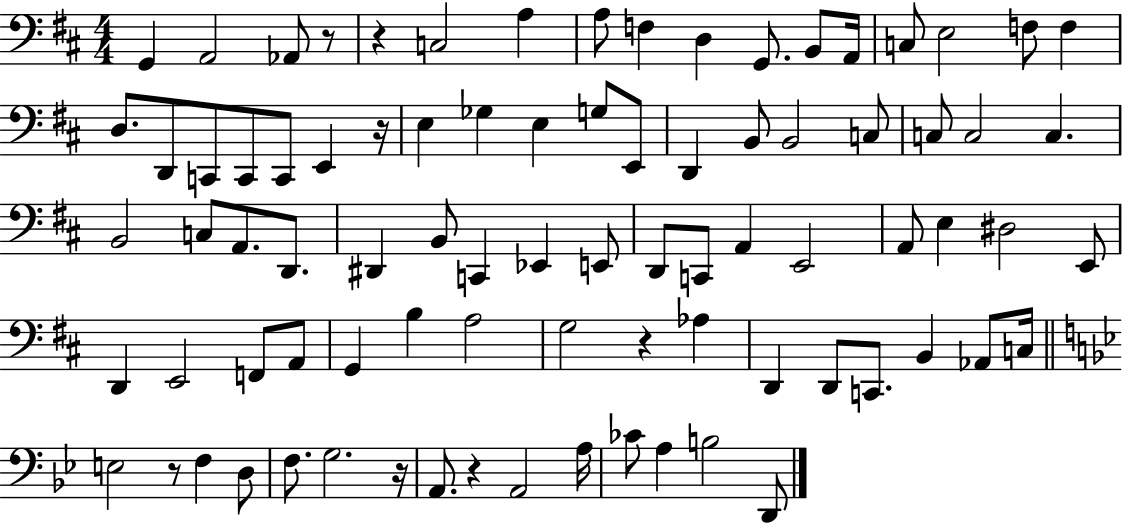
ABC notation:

X:1
T:
M:4/4
L:1/8
K:D clef=bass
G,,2 A,,4 _A,, z | z2 =C,4 A,2 | A, =F,2 D,2 G,,3/2 B,, A,,/2 | =C, E,4 =F, =F,2 |
D,3/2 D,, =C,, =C,, =C,, E,,2 z/2 | E,2 _G,2 E,2 =G, E,, | D,,2 B,, B,,4 =C, | =C, =C,4 =C,3 |
B,,4 =C, A,,3/2 D,,3/2 | ^D,,2 B,, =C,,2 _E,,2 =E,, | D,, =C,, A,,2 E,,4 | A,, E,2 ^D,4 E,, |
D,,2 E,,4 =F,, A,, | G,,2 B,2 A,4 | G,4 z2 _A,2 | D,,2 D,, =C,,3/2 B,,2 _A,, =C,/2 ||
K:Bb clef=bass
=E,4 z F,2 D, | F,3/2 G,6 z/2 | A,,3/2 z2 A,,4 A,/2 | _C A,2 =B,4 D,, |]